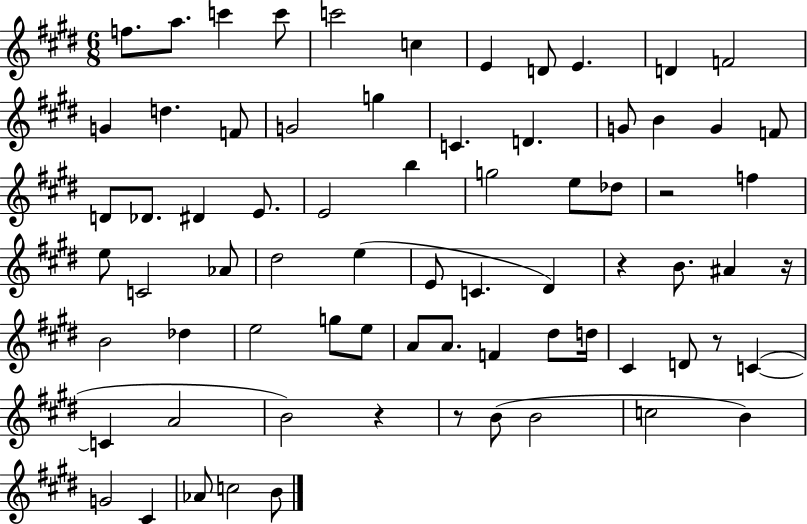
{
  \clef treble
  \numericTimeSignature
  \time 6/8
  \key e \major
  f''8. a''8. c'''4 c'''8 | c'''2 c''4 | e'4 d'8 e'4. | d'4 f'2 | \break g'4 d''4. f'8 | g'2 g''4 | c'4. d'4. | g'8 b'4 g'4 f'8 | \break d'8 des'8. dis'4 e'8. | e'2 b''4 | g''2 e''8 des''8 | r2 f''4 | \break e''8 c'2 aes'8 | dis''2 e''4( | e'8 c'4. dis'4) | r4 b'8. ais'4 r16 | \break b'2 des''4 | e''2 g''8 e''8 | a'8 a'8. f'4 dis''8 d''16 | cis'4 d'8 r8 c'4~( | \break c'4 a'2 | b'2) r4 | r8 b'8( b'2 | c''2 b'4) | \break g'2 cis'4 | aes'8 c''2 b'8 | \bar "|."
}